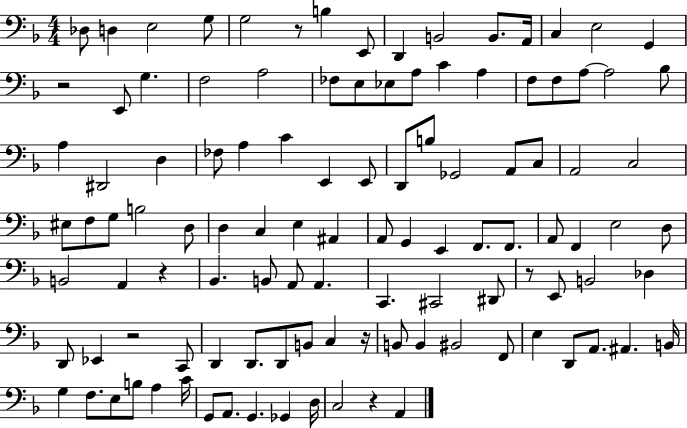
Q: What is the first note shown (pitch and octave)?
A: Db3